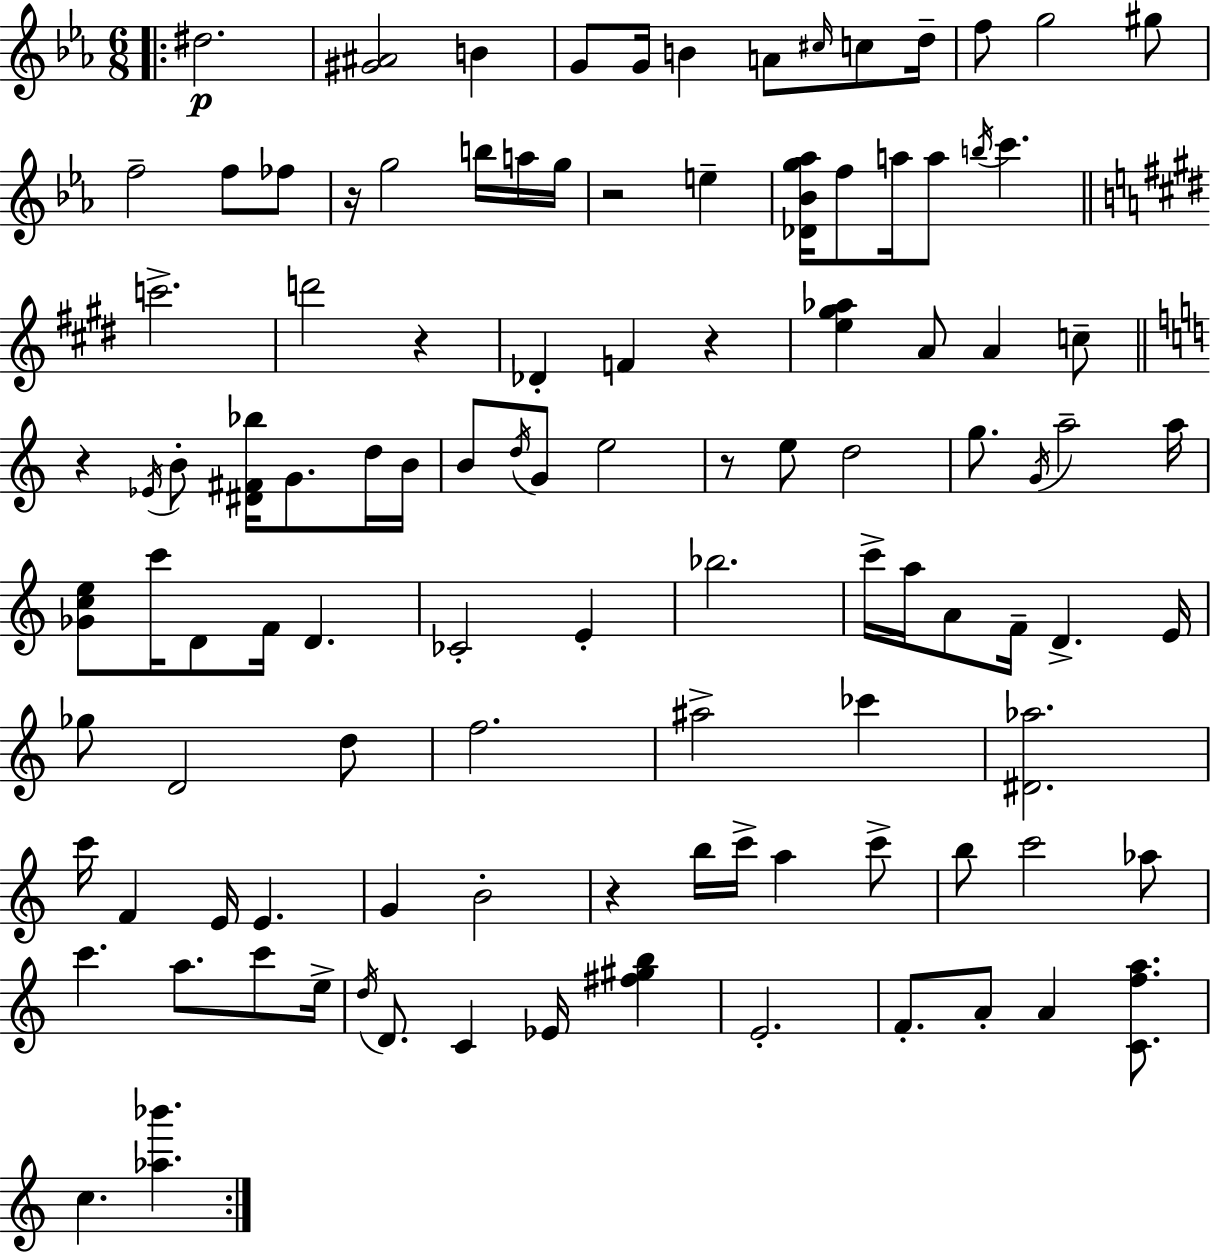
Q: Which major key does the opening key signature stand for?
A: Eb major